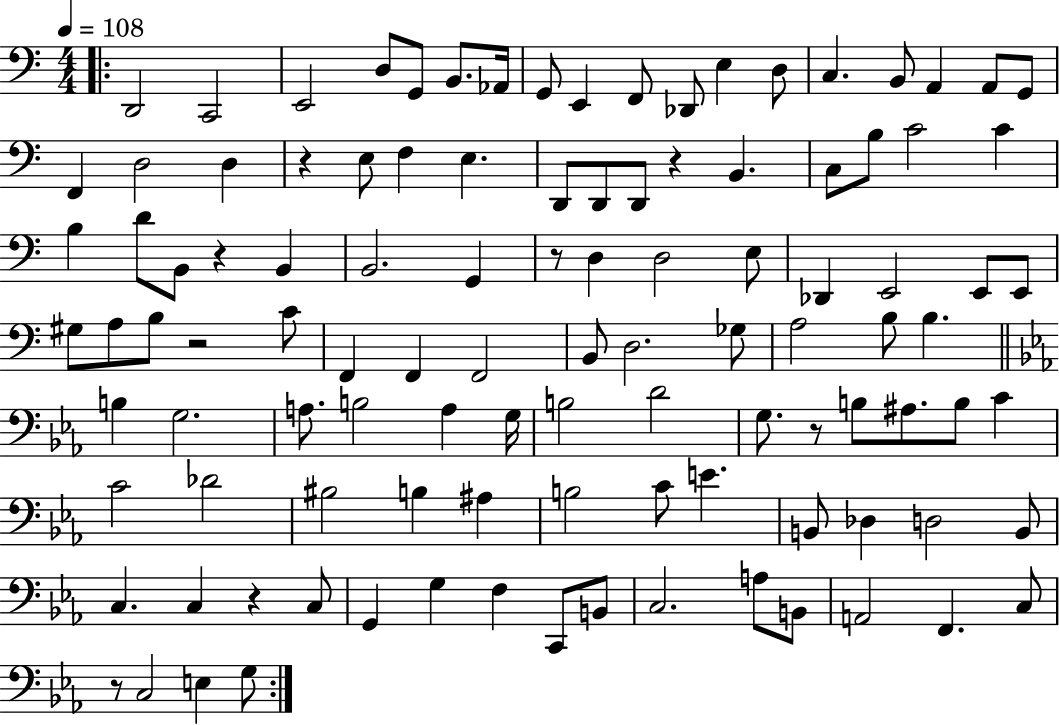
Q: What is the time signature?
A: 4/4